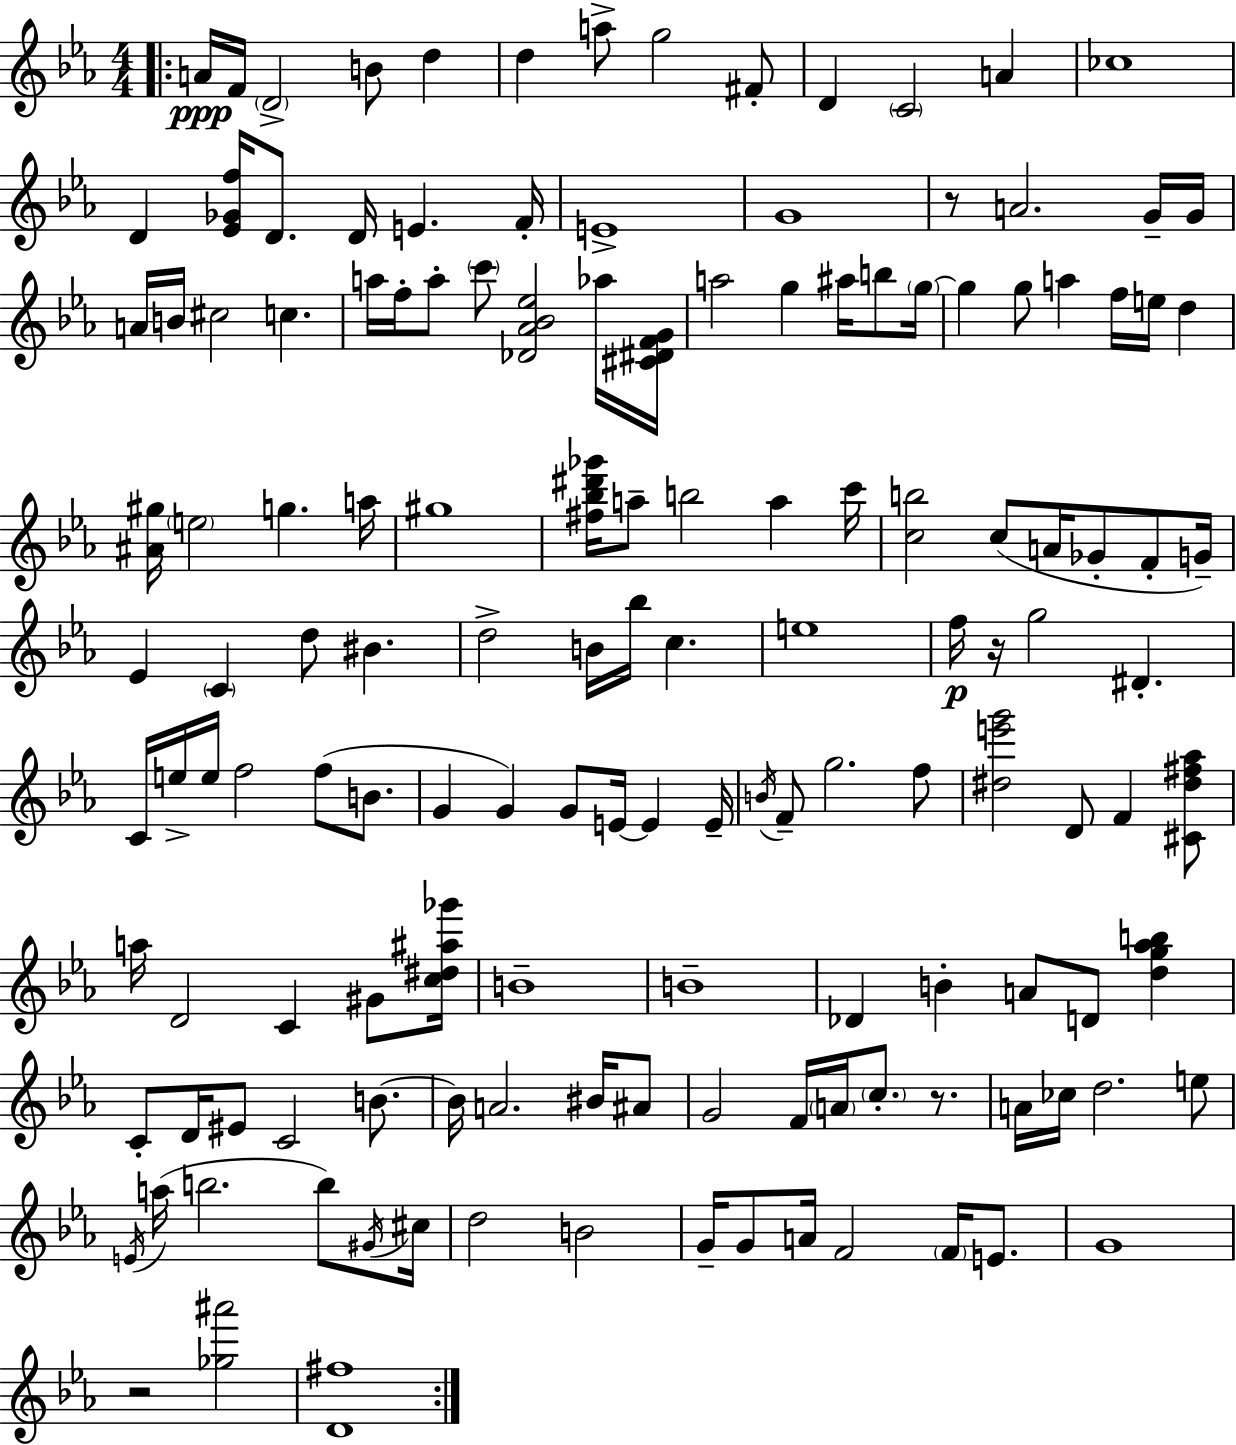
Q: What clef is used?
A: treble